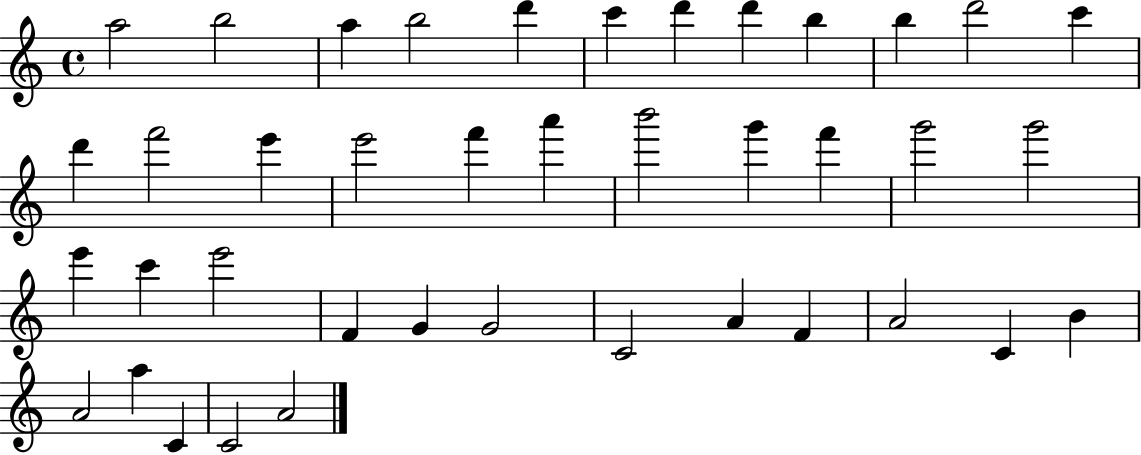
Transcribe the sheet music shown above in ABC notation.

X:1
T:
M:C
L:1/8
K:C
a4 b4 | a2 b4 d'2 | c'2 d'2 d'2 b2 | b2 d'4 c'2 |
d'2 f'4 e'2 | e'4 f'2 a'2 | b'4 g'2 f'2 | g'4 g'4 |
e'2 c'2 e'4 | F2 G2 G4 | C4 A2 F2 | A4 C2 B2 |
A4 a2 C2 | C4 A4 |]